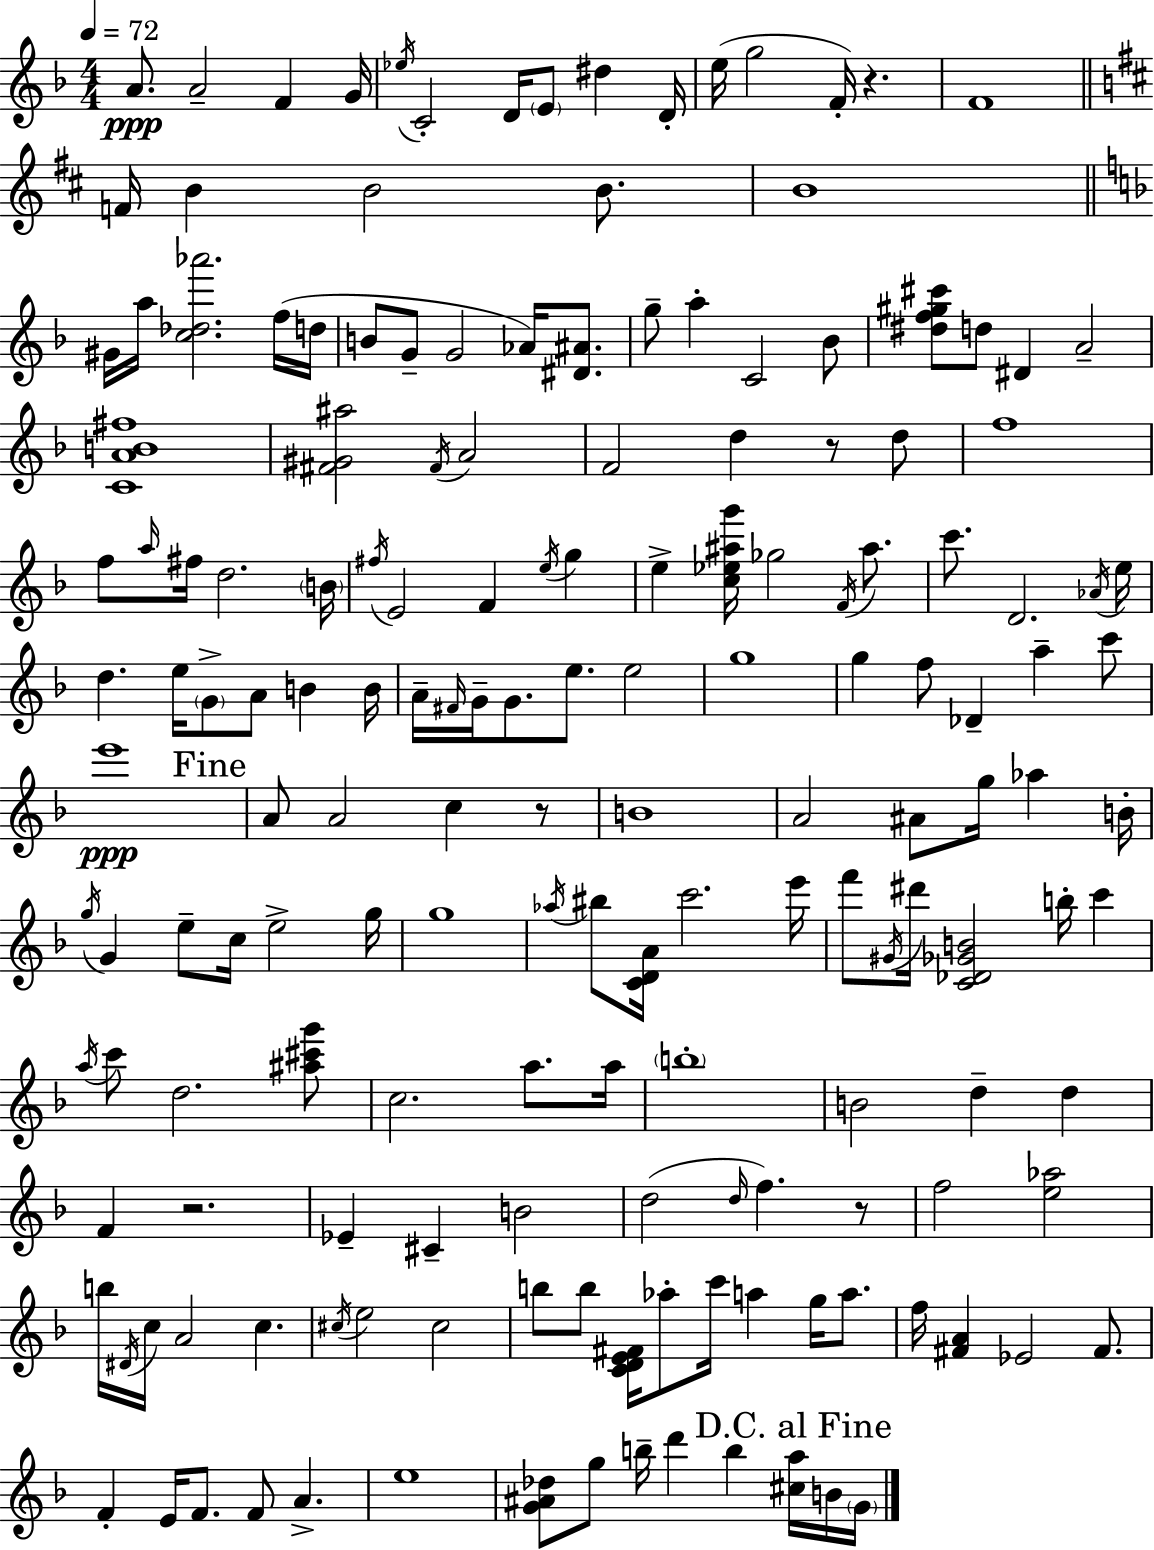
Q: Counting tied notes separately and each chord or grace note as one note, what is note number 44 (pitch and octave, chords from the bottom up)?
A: D5